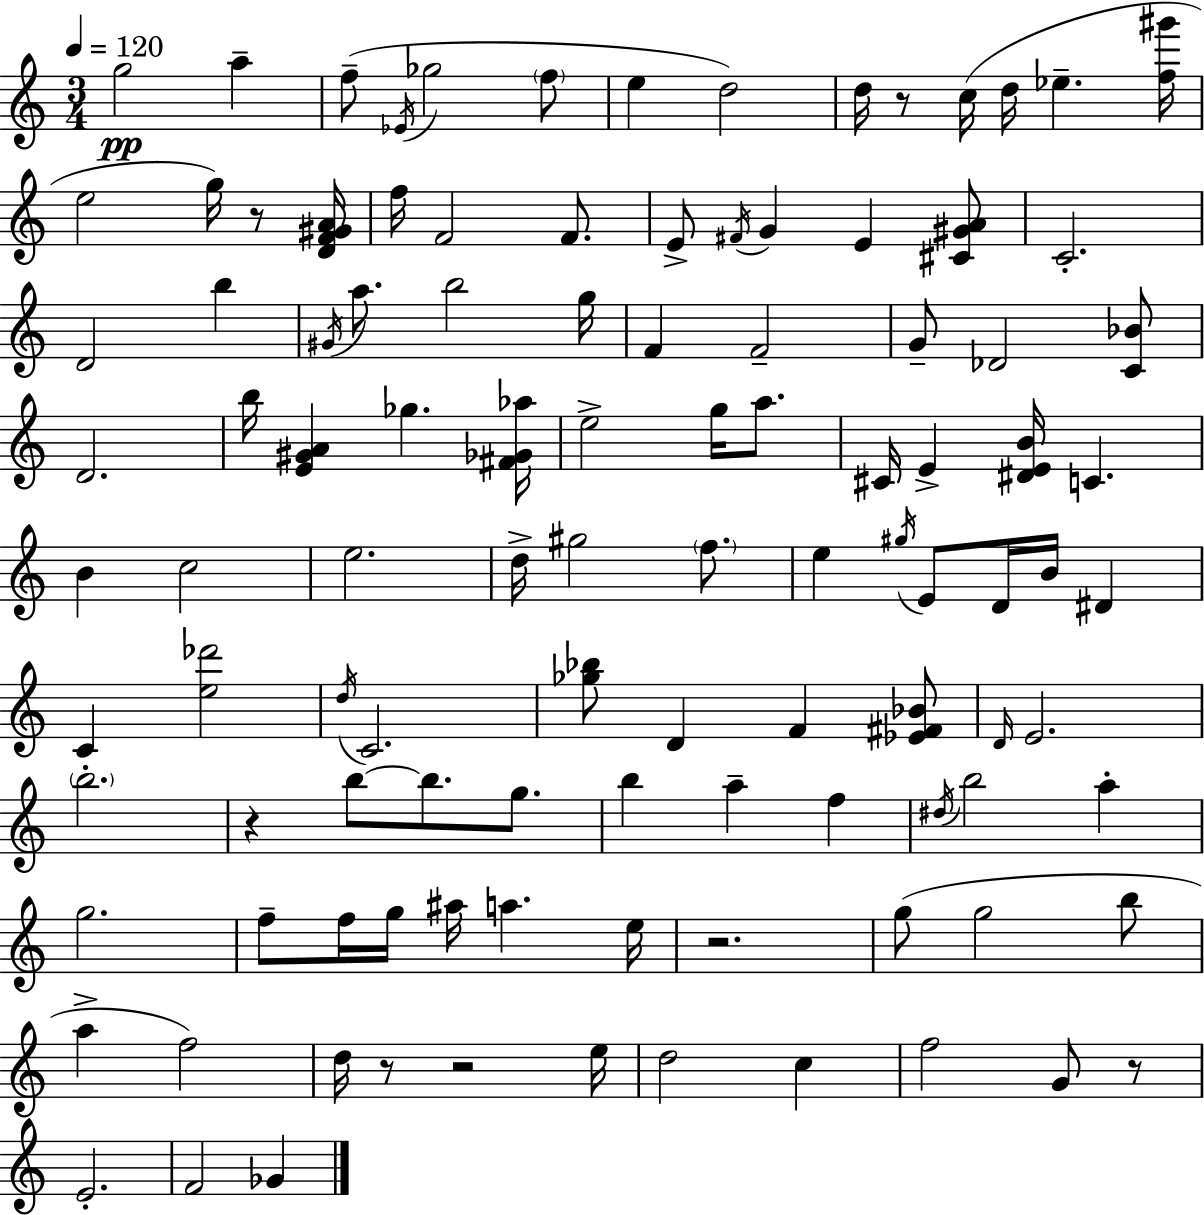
X:1
T:
M:3/4
L:1/8
Q:1/4=120
K:C
!pp!g4 !tenuto!a2 | (!tenuto!f {/_E/2} _g4 f | e2 d4) | d/2 z (c/2 d/2 !tenuto!_e3 [f^g']/2 |
e4 g/2) z [DF^GA]/2 | f/2 F4 F3/2 | !accent!E {/^F/2} G2 E2 [^C^GA] | .C6 |
D4 b2 | {/^G/2} a3/2 b4 =g/2 | F2 !tenuto!F4 | !tenuto!G _D4 [C_B] |
D6 | b/2 [E^GA]2 _g3 [^F_G_a]/2 | !accent!e4 g/2 a3/2 | ^C/2 !accent!E2 [^DEB]/2 =C3 |
B2 c4 | e6 | !accent!d/2 ^g4 f3/2 | e2 {/^g/2} E D/2 B/2 ^D2 |
C2 [e_d']4 | {/d/2} C6 | [_g_b] D2 F2 [_E^F_B] | {D/2} E6 |
.b6 | z2 b- b3/2 g3/2 | b2 !tenuto!a2 f2 | {/^d/2} b4 .a2 |
g6 | !tenuto!f f/2 g/2 ^a/2 =a3 e/2 | z6 | (g g4 b |
!accent!a2 f4) | d/2 z z4 e/2 | d4 c2 | f4 G z |
.E6 | F4 _G2 |]